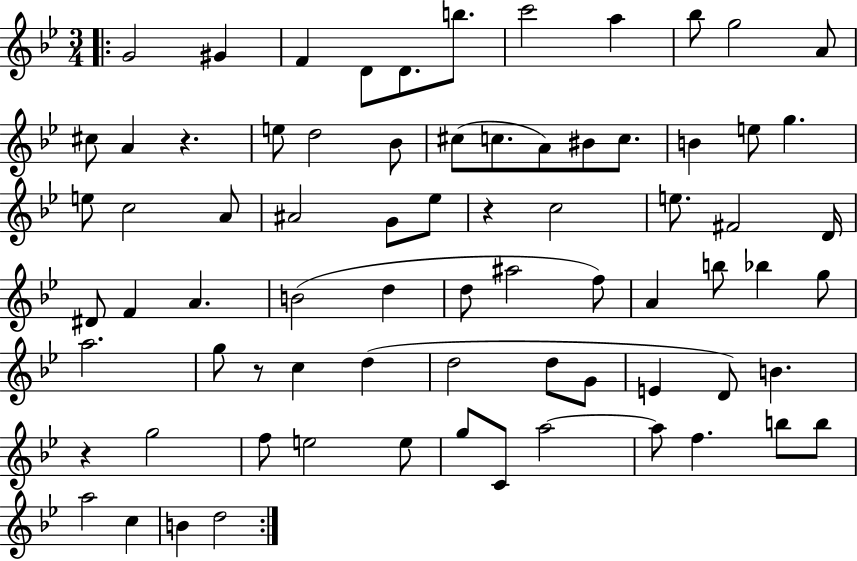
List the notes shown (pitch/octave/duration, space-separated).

G4/h G#4/q F4/q D4/e D4/e. B5/e. C6/h A5/q Bb5/e G5/h A4/e C#5/e A4/q R/q. E5/e D5/h Bb4/e C#5/e C5/e. A4/e B#4/e C5/e. B4/q E5/e G5/q. E5/e C5/h A4/e A#4/h G4/e Eb5/e R/q C5/h E5/e. F#4/h D4/s D#4/e F4/q A4/q. B4/h D5/q D5/e A#5/h F5/e A4/q B5/e Bb5/q G5/e A5/h. G5/e R/e C5/q D5/q D5/h D5/e G4/e E4/q D4/e B4/q. R/q G5/h F5/e E5/h E5/e G5/e C4/e A5/h A5/e F5/q. B5/e B5/e A5/h C5/q B4/q D5/h